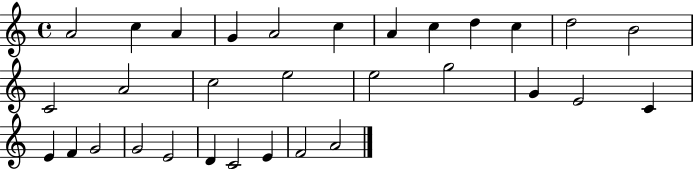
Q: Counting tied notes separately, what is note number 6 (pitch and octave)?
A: C5